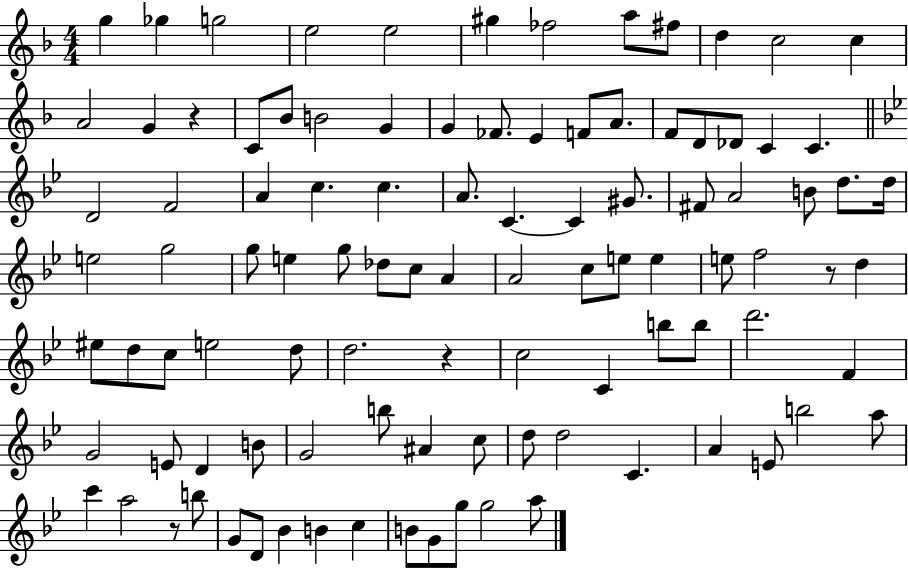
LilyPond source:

{
  \clef treble
  \numericTimeSignature
  \time 4/4
  \key f \major
  g''4 ges''4 g''2 | e''2 e''2 | gis''4 fes''2 a''8 fis''8 | d''4 c''2 c''4 | \break a'2 g'4 r4 | c'8 bes'8 b'2 g'4 | g'4 fes'8. e'4 f'8 a'8. | f'8 d'8 des'8 c'4 c'4. | \break \bar "||" \break \key bes \major d'2 f'2 | a'4 c''4. c''4. | a'8. c'4.~ c'4 gis'8. | fis'8 a'2 b'8 d''8. d''16 | \break e''2 g''2 | g''8 e''4 g''8 des''8 c''8 a'4 | a'2 c''8 e''8 e''4 | e''8 f''2 r8 d''4 | \break eis''8 d''8 c''8 e''2 d''8 | d''2. r4 | c''2 c'4 b''8 b''8 | d'''2. f'4 | \break g'2 e'8 d'4 b'8 | g'2 b''8 ais'4 c''8 | d''8 d''2 c'4. | a'4 e'8 b''2 a''8 | \break c'''4 a''2 r8 b''8 | g'8 d'8 bes'4 b'4 c''4 | b'8 g'8 g''8 g''2 a''8 | \bar "|."
}